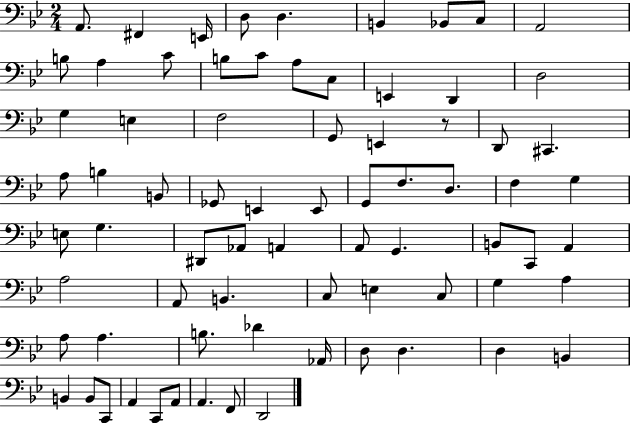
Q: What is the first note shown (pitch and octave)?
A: A2